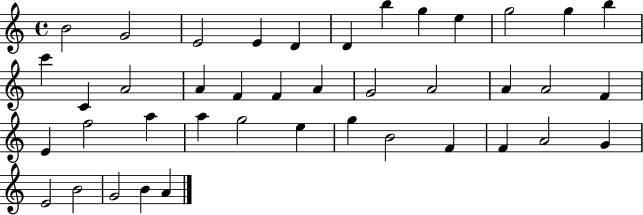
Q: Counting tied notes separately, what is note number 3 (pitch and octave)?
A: E4